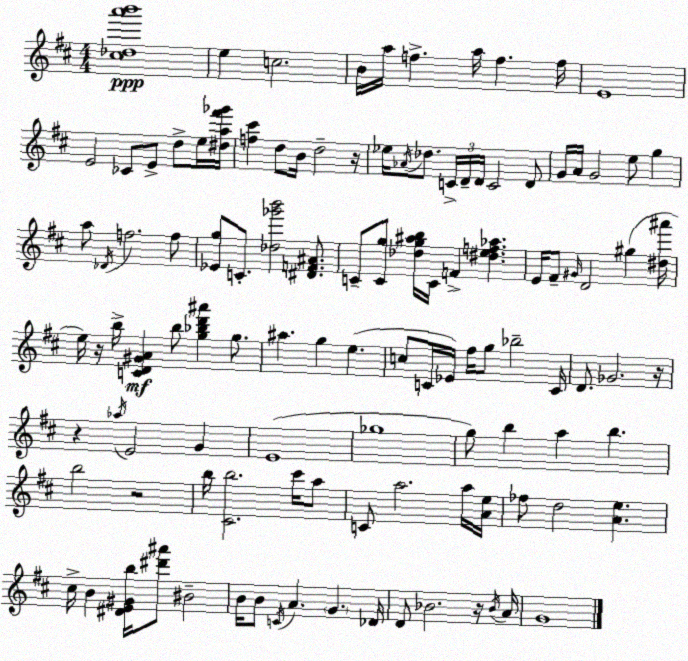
X:1
T:
M:4/4
L:1/8
K:D
!ppp![c_da'b']8 | e2 =c6 | B/2 a/2 !accent!=f3 a/2 =f3 =f/2 | E8 |
E4 _C !accent!E !accent!d e/2 [^daf'_g']/2 | [=fc']2 d B/2 !tenuto!d4 z/2 | _e/2 {/_A/2} _d3/2 (3!accent!=C/2 !tenuto!=D/2 =D/2 =C4 =D | G/2 A/2 G4 e g2 |
a {/_D/2} =f6 =f | [_Eg] .=C3/2 [_d_g'b']4 [^D=F^A]3/2 | !tenuto!=C [=Cg] [_dg^ab]/2 =C/2 !accent!=F2 [^de=f_a]3 | E/2 !tenuto!F {^G/2} D4 (^g2 [^d^a']/2 |
e/2) z/2 !accent!b/2 !mf![=CD^GA]2 b [=g_bd'^a']2 =g3/2 | ^a3 g2 (e3 | =c =C/2 _E/2) f/2 g !tenuto!_b4 =C/2 | D3/2 _G6 z/2 |
z2 {/_a/2} E4 G2 | (E8 | _g8 | g) b2 a2 b3 |
b4 z4 | b/2 [Cb]6 c'/2 a | =C a6 a/2 [Ae]/2 | _f d4 [Ae]3 |
!accent!c/2 B2 [^DE^Gb]/2 [^d'^a'] !tenuto!^B4 | B/2 B {/=C/2} A3 G3 _D/2 | D _B6 z/2 {/_B/2} A/2 | G8 |]